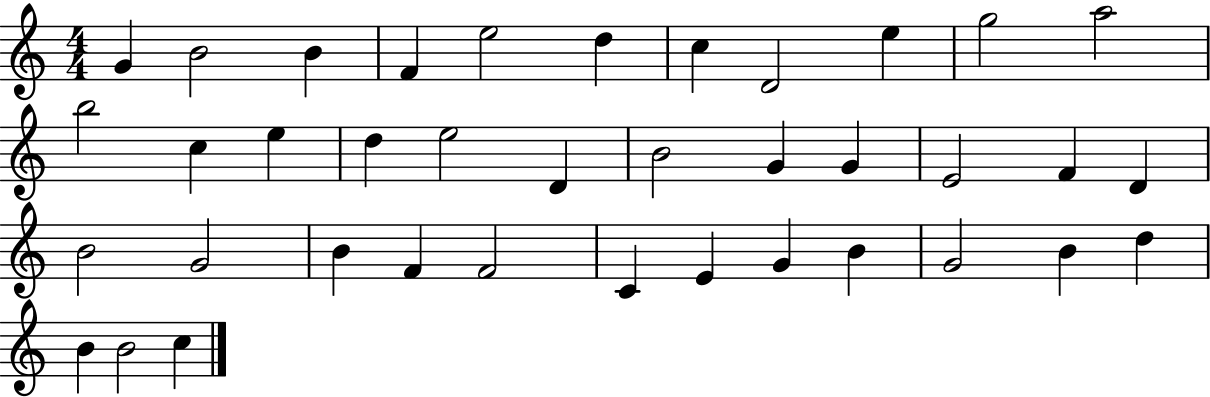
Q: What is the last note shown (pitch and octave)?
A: C5